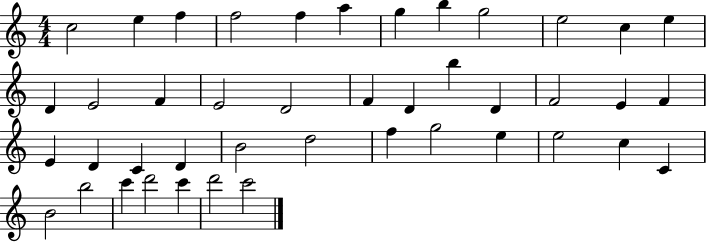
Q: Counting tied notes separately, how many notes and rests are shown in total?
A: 43